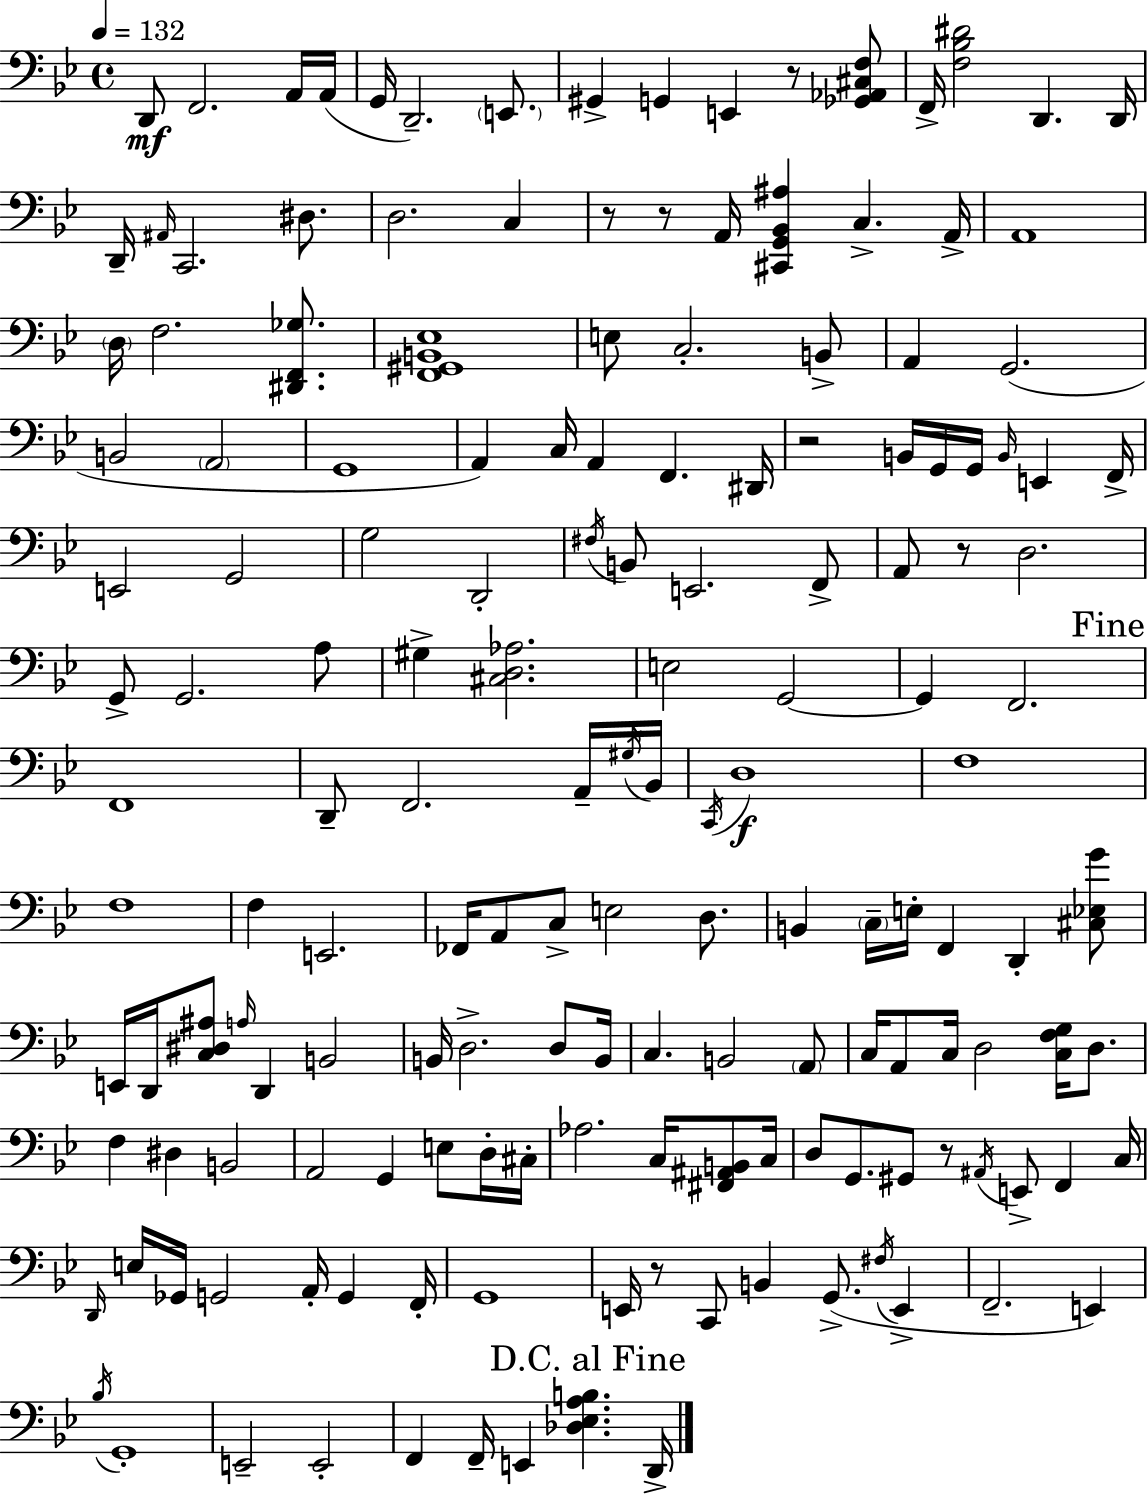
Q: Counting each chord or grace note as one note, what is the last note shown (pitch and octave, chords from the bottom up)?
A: D2